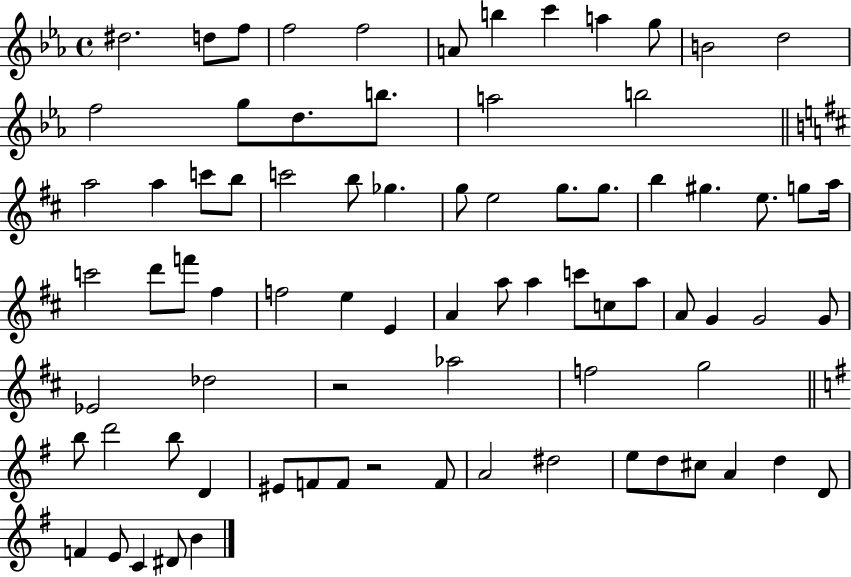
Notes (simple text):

D#5/h. D5/e F5/e F5/h F5/h A4/e B5/q C6/q A5/q G5/e B4/h D5/h F5/h G5/e D5/e. B5/e. A5/h B5/h A5/h A5/q C6/e B5/e C6/h B5/e Gb5/q. G5/e E5/h G5/e. G5/e. B5/q G#5/q. E5/e. G5/e A5/s C6/h D6/e F6/e F#5/q F5/h E5/q E4/q A4/q A5/e A5/q C6/e C5/e A5/e A4/e G4/q G4/h G4/e Eb4/h Db5/h R/h Ab5/h F5/h G5/h B5/e D6/h B5/e D4/q E#4/e F4/e F4/e R/h F4/e A4/h D#5/h E5/e D5/e C#5/e A4/q D5/q D4/e F4/q E4/e C4/q D#4/e B4/q